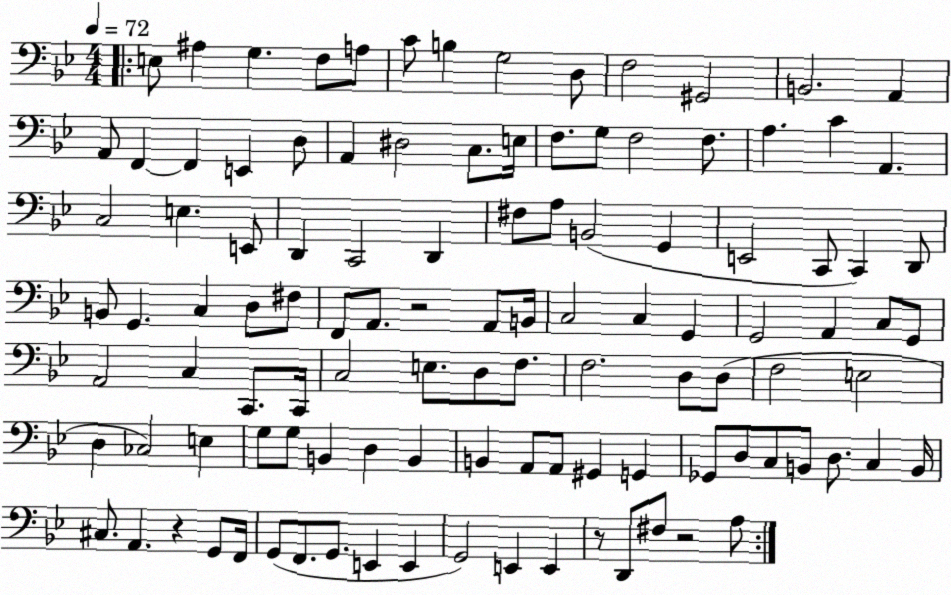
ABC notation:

X:1
T:
M:4/4
L:1/8
Q:1/4=72
K:Bb clef=bass
|: =E, ^A,2 G,3 F, =A, | C =B,2 G,4 D, | F,4 ^G,,4 | =B,,6 A,,2 |
A,, F,,2- F,,2 =E,,2 D, | A,,2 ^D,4 C,3/2 =E,/2 | F,3/2 G, F,4 F,3/2 | A,3 C2 A,,3 |
C,4 =E,3 =E,, | D,,2 C,,4 D,,2 | ^F, A, (=B,,4 G,,2 | =E,,4 C,, C,,2) D,, |
=B,, G,,3 C,2 D, ^F, | F,, A,,3/2 z4 A,, =B,,/2 | C,4 C,2 G,,2 | G,,4 A,,2 C, G,, |
A,,4 C,2 C,,3/2 C,,/2 | C,4 =E,3/2 D, F,3/2 | F,6 D, (D, | F,4 =E,4 |
D,2 _C,4) =E,2 | G, G, =B,,2 D,2 =B,,2 | =B,,2 A,, A,, ^G,,2 =G,,2 | _G,, D, C, =B,, D,3/2 C,2 =B,,/2 |
^C,3/2 A,,3 z2 G,, F,,/2 | (G,, F,,3/2 G,,3/2 =E,,2 =E,,2 | G,,4) =E,,2 =E,,2 | z D,, ^F, z4 A, :|